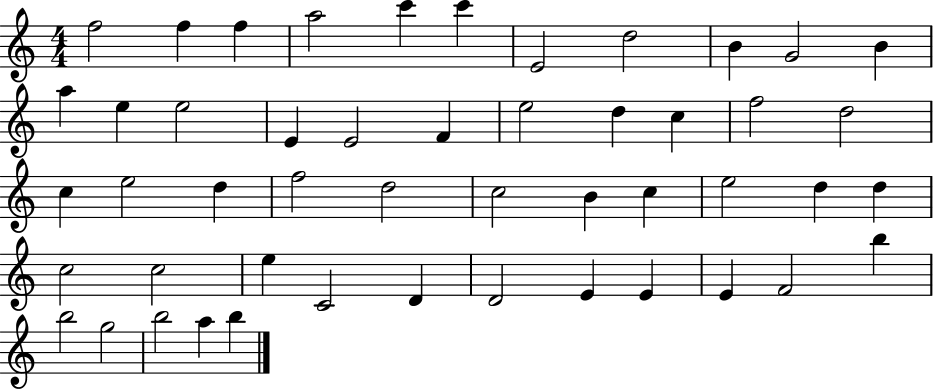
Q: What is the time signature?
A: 4/4